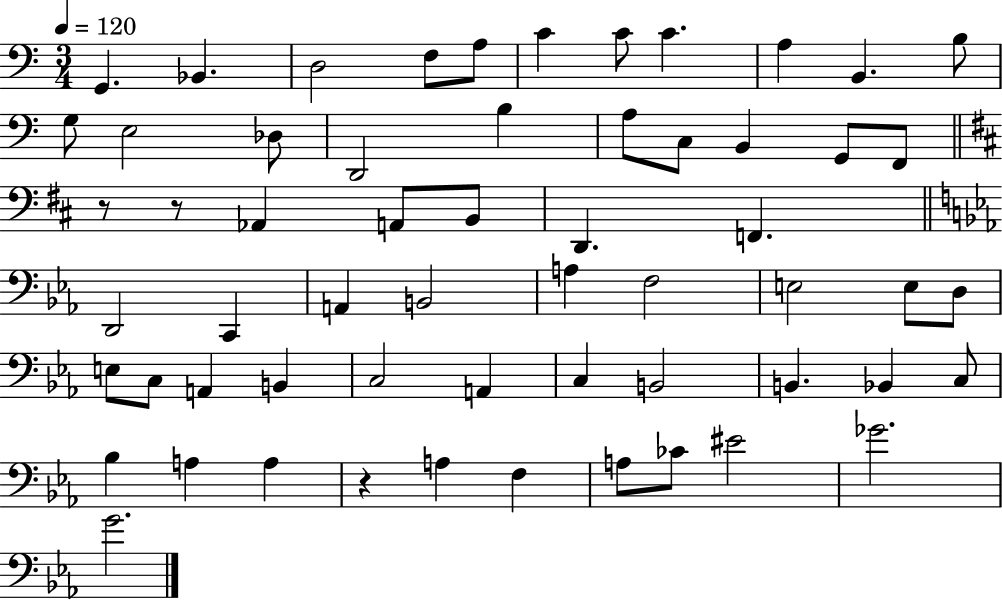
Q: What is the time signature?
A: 3/4